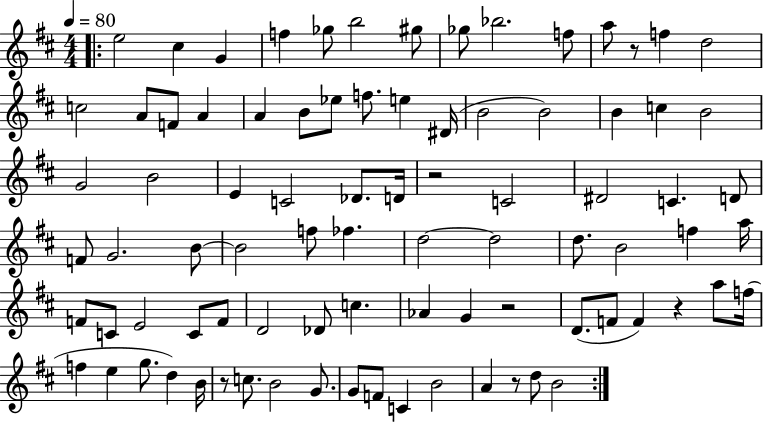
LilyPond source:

{
  \clef treble
  \numericTimeSignature
  \time 4/4
  \key d \major
  \tempo 4 = 80
  \repeat volta 2 { \bar ".|:" e''2 cis''4 g'4 | f''4 ges''8 b''2 gis''8 | ges''8 bes''2. f''8 | a''8 r8 f''4 d''2 | \break c''2 a'8 f'8 a'4 | a'4 b'8 ees''8 f''8. e''4 dis'16( | b'2 b'2) | b'4 c''4 b'2 | \break g'2 b'2 | e'4 c'2 des'8. d'16 | r2 c'2 | dis'2 c'4. d'8 | \break f'8 g'2. b'8~ | b'2 f''8 fes''4. | d''2~ d''2 | d''8. b'2 f''4 a''16 | \break f'8 c'8 e'2 c'8 f'8 | d'2 des'8 c''4. | aes'4 g'4 r2 | d'8.( f'8 f'4) r4 a''8 f''16( | \break f''4 e''4 g''8. d''4) b'16 | r8 c''8. b'2 g'8. | g'8 f'8 c'4 b'2 | a'4 r8 d''8 b'2 | \break }
}